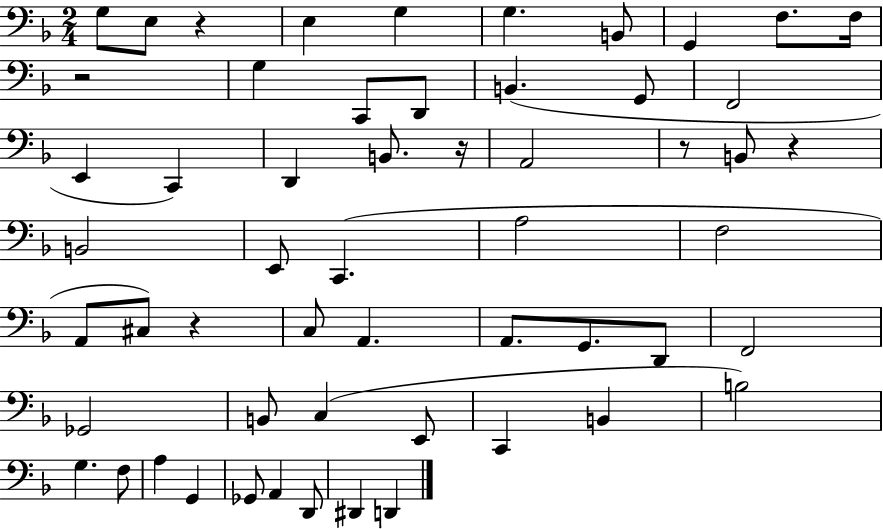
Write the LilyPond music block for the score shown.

{
  \clef bass
  \numericTimeSignature
  \time 2/4
  \key f \major
  g8 e8 r4 | e4 g4 | g4. b,8 | g,4 f8. f16 | \break r2 | g4 c,8 d,8 | b,4.( g,8 | f,2 | \break e,4 c,4) | d,4 b,8. r16 | a,2 | r8 b,8 r4 | \break b,2 | e,8 c,4.( | a2 | f2 | \break a,8 cis8) r4 | c8 a,4. | a,8. g,8. d,8 | f,2 | \break ges,2 | b,8 c4( e,8 | c,4 b,4 | b2) | \break g4. f8 | a4 g,4 | ges,8 a,4 d,8 | dis,4 d,4 | \break \bar "|."
}